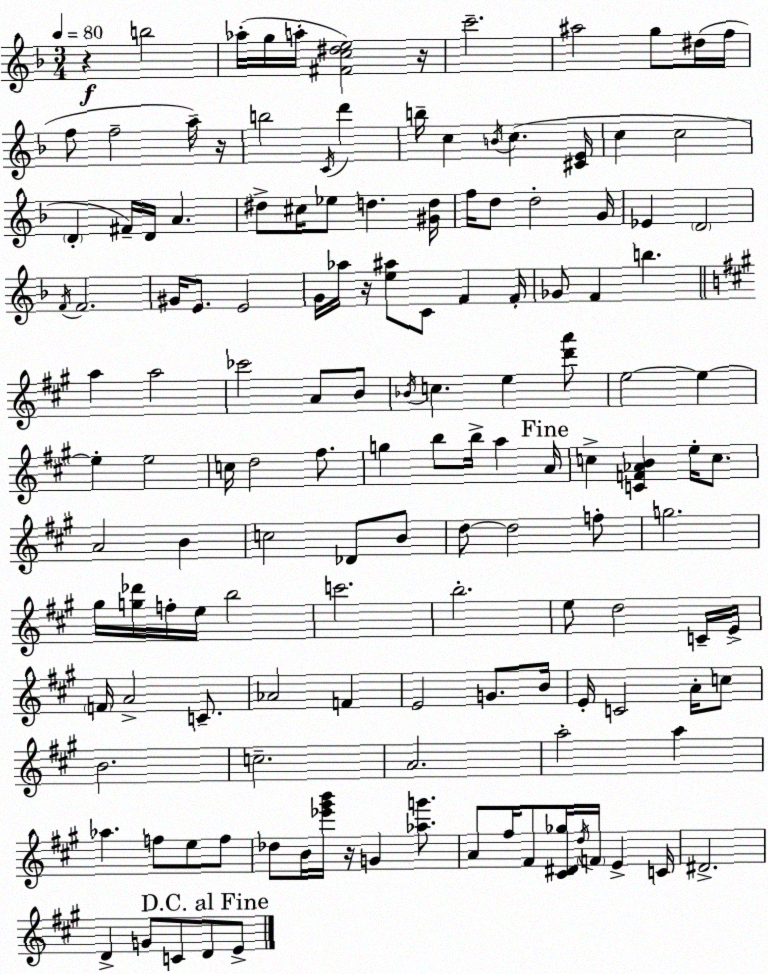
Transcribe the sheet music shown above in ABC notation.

X:1
T:
M:3/4
L:1/8
Q:1/4=80
K:Dm
!f!z2 =b4 | (._a/2 g/2 .=a/2 [^Fc^de]4) z/2 | !tenuto!c'6 | ^a4 g (^d/2 f/2 |
f !tenuto!f4 !tenuto!a/2) z/2 | =b4 {/C/2} d'2 | !tenuto!=b/2 c2 {/=B/2} (c3 [^CE]/2 | c2 c4 |
.D2 !tenuto!^F/2) D/2 A3 | !accent!^d ^c/2 _e =d3 [^G=d]/2 | f/2 d .d4 G/2 | _E2 D4 |
{/F/2} F6 | ^G/2 E3/2 E4 | G/2 _a/2 z/2 [e^a] C F2 .F/2 | _G F2 =b3 ||
K:A
a2 a4 | _c'4 A B | {/_B/2} =c3 e2 [d'a'] | e4- e2- |
.e2 e4 | =c/2 d4 f3/2 | =g2 b !accent!b/2 a2 A/2 "^Fine"| !accent!=c2 [=C=F_AB]2 .e/2 =c3/2 |
A4 B2 | =c4 _D B | d- d4 .=f | =g6 |
g/2 [=g_d']/2 .=f/2 e/2 b4 | =c'6 | .b6 | e d4 !tenuto!=C/2 !accent!E/2 |
=F/2 !accent!A4 !tenuto!=C3/2 | _A4 =F2 | E4 =G3/2 B/2 | .E/2 =C4 .A/2 =c |
B6 | !tenuto!=c6 | A6 | .a4 a2 |
_a3 =f e =f | _d B/2 [_e'g'b']/2 z/2 =G2 [_a=g']3/2 | A f/2 F [C^D_g]/2 {/=d/2} =F/2 !accent!E2 =C/2 | !accent!^D6 |
!accent!D2 =G =C D !accent!E "^D.C. al Fine"|]